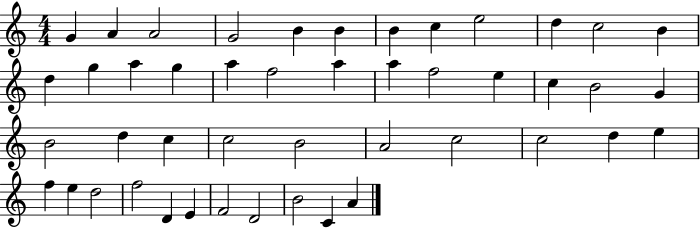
{
  \clef treble
  \numericTimeSignature
  \time 4/4
  \key c \major
  g'4 a'4 a'2 | g'2 b'4 b'4 | b'4 c''4 e''2 | d''4 c''2 b'4 | \break d''4 g''4 a''4 g''4 | a''4 f''2 a''4 | a''4 f''2 e''4 | c''4 b'2 g'4 | \break b'2 d''4 c''4 | c''2 b'2 | a'2 c''2 | c''2 d''4 e''4 | \break f''4 e''4 d''2 | f''2 d'4 e'4 | f'2 d'2 | b'2 c'4 a'4 | \break \bar "|."
}